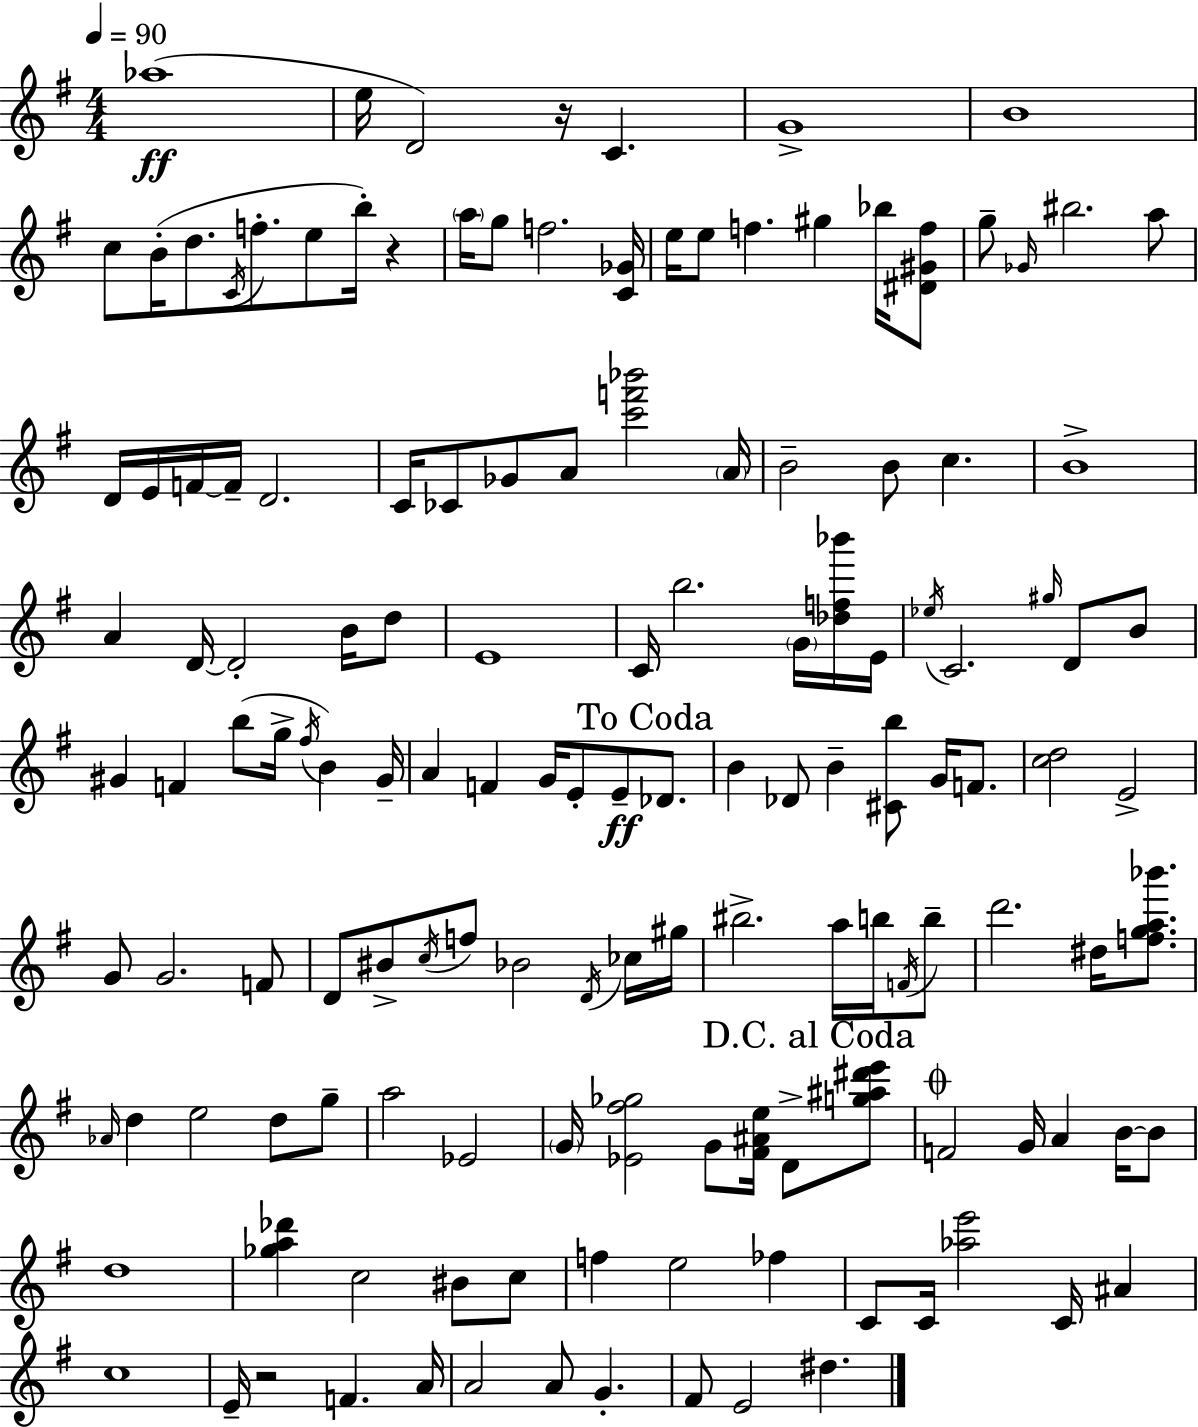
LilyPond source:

{
  \clef treble
  \numericTimeSignature
  \time 4/4
  \key e \minor
  \tempo 4 = 90
  aes''1(\ff | e''16 d'2) r16 c'4. | g'1-> | b'1 | \break c''8 b'16-.( d''8. \acciaccatura { c'16 } f''8.-. e''8 b''16-.) r4 | \parenthesize a''16 g''8 f''2. <c' ges'>16 | e''16 e''8 f''4. gis''4 bes''16 <dis' gis' f''>8 | g''8-- \grace { ges'16 } bis''2. a''8 | \break d'16 e'16 f'16~ f'16-- d'2. | c'16 ces'8 ges'8 a'8 <c''' f''' bes'''>2 \parenthesize a'16 | b'2-- b'8 c''4. | b'1-> | \break a'4 d'16~ d'2-. b'16 d''8 | e'1 | c'16 b''2. \parenthesize g'16 <des'' f'' bes'''>16 e'16 | \acciaccatura { ees''16 } c'2. \grace { gis''16 } d'8 b'8 | \break gis'4 f'4 b''8( g''16-> \acciaccatura { fis''16 } b'4) gis'16-- | a'4 f'4 g'16 e'8-. e'8--\ff des'8. | \once \override Score.RehearsalMark.break-visibility = #begin-of-line-invisible \once \override Score.RehearsalMark.self-alignment-X = #RIGHT \mark "To Coda" b'4 des'8 b'4-- <cis' b''>8 g'16 f'8. | <c'' d''>2 e'2-> | \break g'8 g'2. f'8 | d'8 bis'8-> \acciaccatura { c''16 } f''8 bes'2 \acciaccatura { d'16 } ces''16 gis''16 | bis''2.-> a''16 b''16 \acciaccatura { f'16 } b''8-- | d'''2. dis''16 <f'' g'' a'' bes'''>8. | \break \grace { aes'16 } d''4 e''2 d''8 g''8-- | a''2 ees'2 | \parenthesize g'16 <ees' fis'' ges''>2 g'8 <fis' ais' e''>16 d'8-> <g'' ais'' dis''' e'''>8 | \once \override Score.RehearsalMark.break-visibility = #begin-of-line-invisible \once \override Score.RehearsalMark.self-alignment-X = #RIGHT \mark "D.C. al Coda" <>^\markup { \musicglyph "scripts.coda" } f'2 g'16 a'4 b'16~ b'8 | \break d''1 | <ges'' a'' des'''>4 c''2 bis'8 c''8 | f''4 e''2 fes''4 | c'8 c'16 <aes'' e'''>2 c'16 ais'4 | \break c''1 | e'16-- r2 f'4. a'16 | a'2 a'8 g'4.-. | fis'8 e'2 dis''4. | \break \bar "|."
}